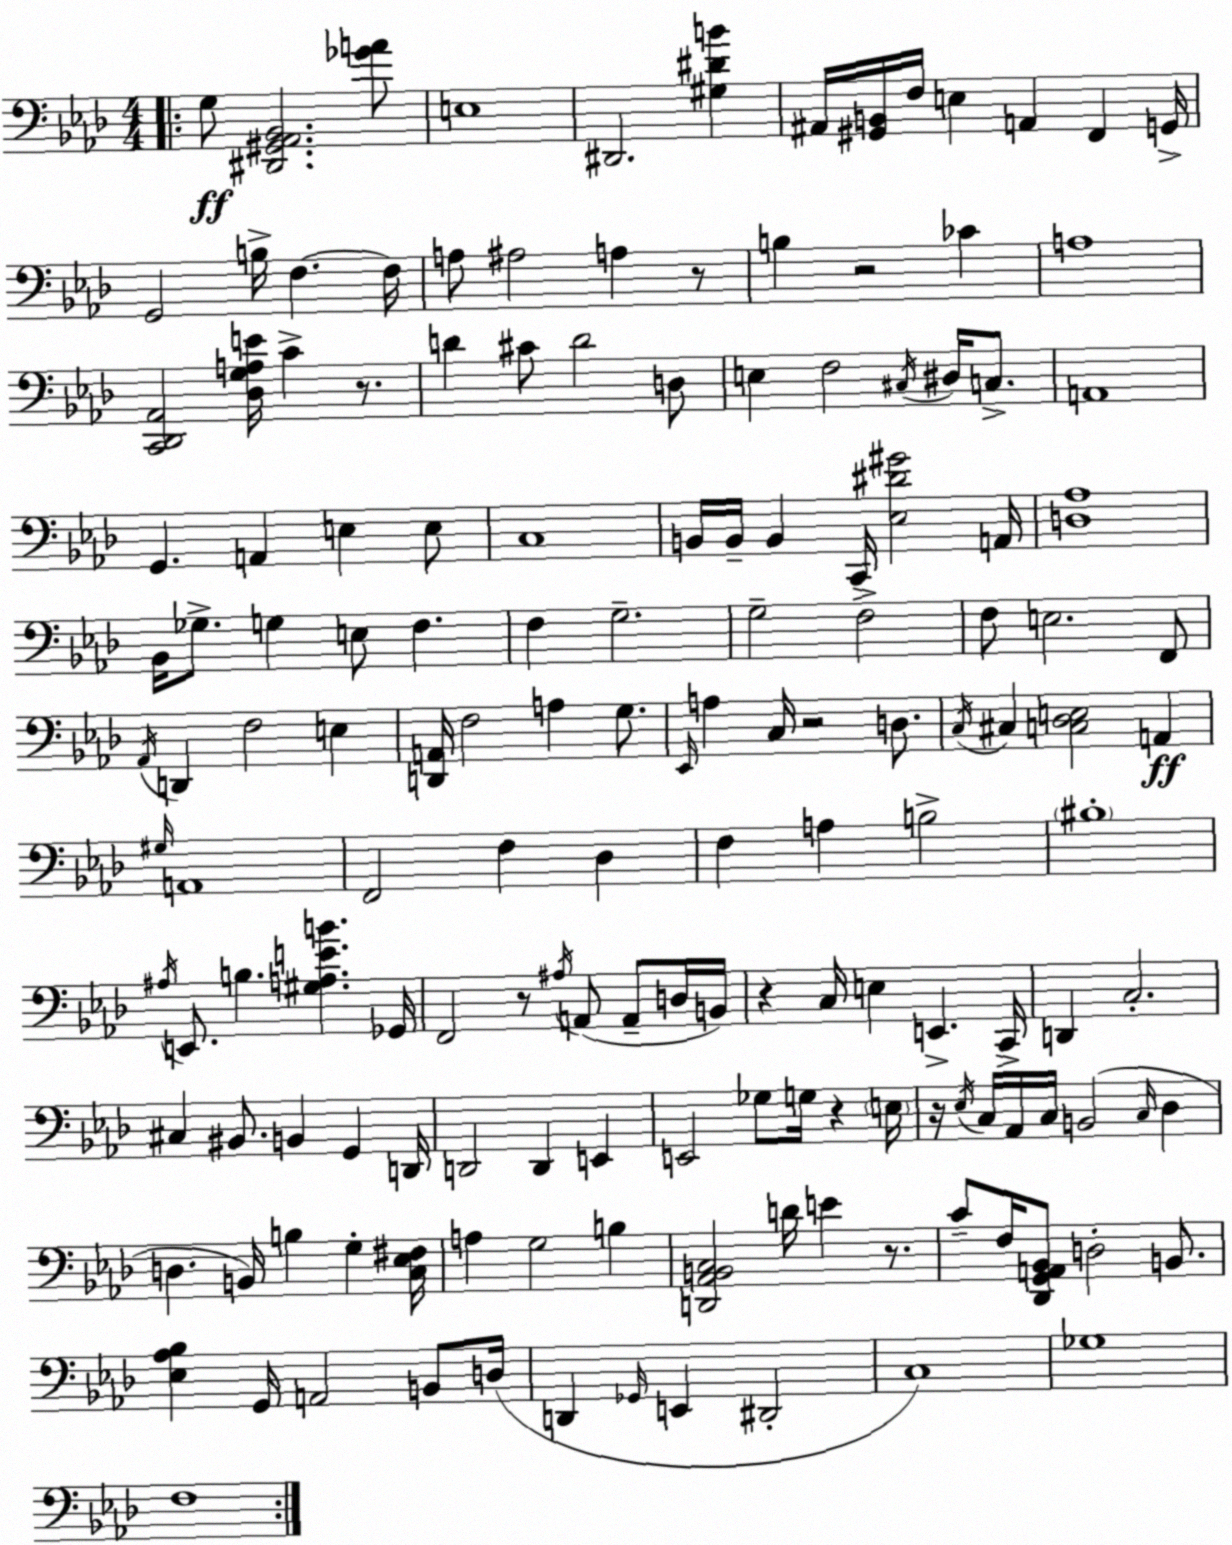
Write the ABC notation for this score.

X:1
T:
M:4/4
L:1/8
K:Ab clef=bass
|: !ff!G, [^D,,^G,,A,,B,,]6 [_G=A] | =E,8 | ^D,,6 [^G,^D=B]2 | ^A,,/2 [^G,,=B,,]/2 F,/2 =E,2 =A,,2 F,,2 !accent!=G,,/2 |
G,,4 !accent!=B,/2 F,3- F,/2 | =A, ^A,4 =A,2 z | =B,2 z4 _C2 | =A,8 |
[C,,D,,A,,]4 [D,G,=A,=E]/2 !accent!C2 z3/2 | =D2 ^C =D4 =D, | =E,2 F,4 {/^C,/2} ^D,/2 !accent!=C,3/2 | =A,,8 |
G,,3 =A,,2 =E,2 =E, | C,8 | =B,,/2 !tenuto!=B,,/2 =B,,2 C,,/2 [E,^D^G]4 =A,,/2 | [=D,A,]8 |
B,,/2 !accent!_G,3/2 =G,2 =E, F,3 | F,2 !tenuto!G,6 | !tenuto!G,4 !accent!F,4 | F, =E,6 F,, |
{/A,,/2} =D,,2 F,4 =E,2 | [=D,,=A,,]/2 F,4 =A,2 G,3/2 | {E,,/2} =A,2 C,/2 z4 =D,3/2 | {/C,/2} ^C,2 [=C,D,=E,]4 !ff!=A,,2 |
{^G,/2} =A,,8 | F,,4 F,2 D,2 | F,2 =A,2 !accent!=B,4 | .^B,8 |
{/^A,/2} =E,,3/2 =B,3 [^G,=A,=E=B]3 _G,,/2 | F,,4 z {/^A,/2} (=A,, !tenuto!=A,, =D,/2 =B,,/2) | z2 C,/2 =E,2 !accent!=E,,3 !accent!C,,/2 | =D,,2 .C,6 |
^C,2 ^B,,3/2 =B,,2 G,,2 =D,,/2 | =D,,4 =D,,2 =E,,2 | =E,,4 _G, =G,/2 z2 =E,/2 | z/2 {/E,/2} C,/2 A,,/2 C,/2 (=B,,4 {C,/2} D,2 |
=D,3 =B,,/2) =B,2 .G,2 [C,E,^F,]/2 | =A,2 G,4 =B,2 | [=D,,A,,=B,,C,]4 =D/2 =E2 z3/2 | !tenuto!C F,/2 [D,,G,,=A,,B,,] .=D,4 =B,,3/2 |
[E,A,B,]2 G,,/2 =A,,4 =B,, (=D,/2 | =D,,2 {_G,,/2} =E,,2 .^D,,4 | C,8) | _G,8 |
F,8 :|